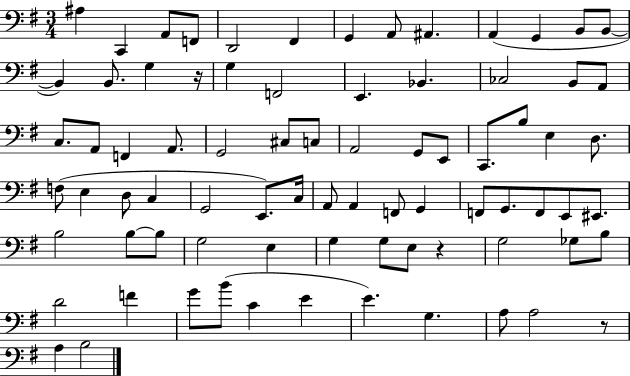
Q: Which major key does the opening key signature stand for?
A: G major